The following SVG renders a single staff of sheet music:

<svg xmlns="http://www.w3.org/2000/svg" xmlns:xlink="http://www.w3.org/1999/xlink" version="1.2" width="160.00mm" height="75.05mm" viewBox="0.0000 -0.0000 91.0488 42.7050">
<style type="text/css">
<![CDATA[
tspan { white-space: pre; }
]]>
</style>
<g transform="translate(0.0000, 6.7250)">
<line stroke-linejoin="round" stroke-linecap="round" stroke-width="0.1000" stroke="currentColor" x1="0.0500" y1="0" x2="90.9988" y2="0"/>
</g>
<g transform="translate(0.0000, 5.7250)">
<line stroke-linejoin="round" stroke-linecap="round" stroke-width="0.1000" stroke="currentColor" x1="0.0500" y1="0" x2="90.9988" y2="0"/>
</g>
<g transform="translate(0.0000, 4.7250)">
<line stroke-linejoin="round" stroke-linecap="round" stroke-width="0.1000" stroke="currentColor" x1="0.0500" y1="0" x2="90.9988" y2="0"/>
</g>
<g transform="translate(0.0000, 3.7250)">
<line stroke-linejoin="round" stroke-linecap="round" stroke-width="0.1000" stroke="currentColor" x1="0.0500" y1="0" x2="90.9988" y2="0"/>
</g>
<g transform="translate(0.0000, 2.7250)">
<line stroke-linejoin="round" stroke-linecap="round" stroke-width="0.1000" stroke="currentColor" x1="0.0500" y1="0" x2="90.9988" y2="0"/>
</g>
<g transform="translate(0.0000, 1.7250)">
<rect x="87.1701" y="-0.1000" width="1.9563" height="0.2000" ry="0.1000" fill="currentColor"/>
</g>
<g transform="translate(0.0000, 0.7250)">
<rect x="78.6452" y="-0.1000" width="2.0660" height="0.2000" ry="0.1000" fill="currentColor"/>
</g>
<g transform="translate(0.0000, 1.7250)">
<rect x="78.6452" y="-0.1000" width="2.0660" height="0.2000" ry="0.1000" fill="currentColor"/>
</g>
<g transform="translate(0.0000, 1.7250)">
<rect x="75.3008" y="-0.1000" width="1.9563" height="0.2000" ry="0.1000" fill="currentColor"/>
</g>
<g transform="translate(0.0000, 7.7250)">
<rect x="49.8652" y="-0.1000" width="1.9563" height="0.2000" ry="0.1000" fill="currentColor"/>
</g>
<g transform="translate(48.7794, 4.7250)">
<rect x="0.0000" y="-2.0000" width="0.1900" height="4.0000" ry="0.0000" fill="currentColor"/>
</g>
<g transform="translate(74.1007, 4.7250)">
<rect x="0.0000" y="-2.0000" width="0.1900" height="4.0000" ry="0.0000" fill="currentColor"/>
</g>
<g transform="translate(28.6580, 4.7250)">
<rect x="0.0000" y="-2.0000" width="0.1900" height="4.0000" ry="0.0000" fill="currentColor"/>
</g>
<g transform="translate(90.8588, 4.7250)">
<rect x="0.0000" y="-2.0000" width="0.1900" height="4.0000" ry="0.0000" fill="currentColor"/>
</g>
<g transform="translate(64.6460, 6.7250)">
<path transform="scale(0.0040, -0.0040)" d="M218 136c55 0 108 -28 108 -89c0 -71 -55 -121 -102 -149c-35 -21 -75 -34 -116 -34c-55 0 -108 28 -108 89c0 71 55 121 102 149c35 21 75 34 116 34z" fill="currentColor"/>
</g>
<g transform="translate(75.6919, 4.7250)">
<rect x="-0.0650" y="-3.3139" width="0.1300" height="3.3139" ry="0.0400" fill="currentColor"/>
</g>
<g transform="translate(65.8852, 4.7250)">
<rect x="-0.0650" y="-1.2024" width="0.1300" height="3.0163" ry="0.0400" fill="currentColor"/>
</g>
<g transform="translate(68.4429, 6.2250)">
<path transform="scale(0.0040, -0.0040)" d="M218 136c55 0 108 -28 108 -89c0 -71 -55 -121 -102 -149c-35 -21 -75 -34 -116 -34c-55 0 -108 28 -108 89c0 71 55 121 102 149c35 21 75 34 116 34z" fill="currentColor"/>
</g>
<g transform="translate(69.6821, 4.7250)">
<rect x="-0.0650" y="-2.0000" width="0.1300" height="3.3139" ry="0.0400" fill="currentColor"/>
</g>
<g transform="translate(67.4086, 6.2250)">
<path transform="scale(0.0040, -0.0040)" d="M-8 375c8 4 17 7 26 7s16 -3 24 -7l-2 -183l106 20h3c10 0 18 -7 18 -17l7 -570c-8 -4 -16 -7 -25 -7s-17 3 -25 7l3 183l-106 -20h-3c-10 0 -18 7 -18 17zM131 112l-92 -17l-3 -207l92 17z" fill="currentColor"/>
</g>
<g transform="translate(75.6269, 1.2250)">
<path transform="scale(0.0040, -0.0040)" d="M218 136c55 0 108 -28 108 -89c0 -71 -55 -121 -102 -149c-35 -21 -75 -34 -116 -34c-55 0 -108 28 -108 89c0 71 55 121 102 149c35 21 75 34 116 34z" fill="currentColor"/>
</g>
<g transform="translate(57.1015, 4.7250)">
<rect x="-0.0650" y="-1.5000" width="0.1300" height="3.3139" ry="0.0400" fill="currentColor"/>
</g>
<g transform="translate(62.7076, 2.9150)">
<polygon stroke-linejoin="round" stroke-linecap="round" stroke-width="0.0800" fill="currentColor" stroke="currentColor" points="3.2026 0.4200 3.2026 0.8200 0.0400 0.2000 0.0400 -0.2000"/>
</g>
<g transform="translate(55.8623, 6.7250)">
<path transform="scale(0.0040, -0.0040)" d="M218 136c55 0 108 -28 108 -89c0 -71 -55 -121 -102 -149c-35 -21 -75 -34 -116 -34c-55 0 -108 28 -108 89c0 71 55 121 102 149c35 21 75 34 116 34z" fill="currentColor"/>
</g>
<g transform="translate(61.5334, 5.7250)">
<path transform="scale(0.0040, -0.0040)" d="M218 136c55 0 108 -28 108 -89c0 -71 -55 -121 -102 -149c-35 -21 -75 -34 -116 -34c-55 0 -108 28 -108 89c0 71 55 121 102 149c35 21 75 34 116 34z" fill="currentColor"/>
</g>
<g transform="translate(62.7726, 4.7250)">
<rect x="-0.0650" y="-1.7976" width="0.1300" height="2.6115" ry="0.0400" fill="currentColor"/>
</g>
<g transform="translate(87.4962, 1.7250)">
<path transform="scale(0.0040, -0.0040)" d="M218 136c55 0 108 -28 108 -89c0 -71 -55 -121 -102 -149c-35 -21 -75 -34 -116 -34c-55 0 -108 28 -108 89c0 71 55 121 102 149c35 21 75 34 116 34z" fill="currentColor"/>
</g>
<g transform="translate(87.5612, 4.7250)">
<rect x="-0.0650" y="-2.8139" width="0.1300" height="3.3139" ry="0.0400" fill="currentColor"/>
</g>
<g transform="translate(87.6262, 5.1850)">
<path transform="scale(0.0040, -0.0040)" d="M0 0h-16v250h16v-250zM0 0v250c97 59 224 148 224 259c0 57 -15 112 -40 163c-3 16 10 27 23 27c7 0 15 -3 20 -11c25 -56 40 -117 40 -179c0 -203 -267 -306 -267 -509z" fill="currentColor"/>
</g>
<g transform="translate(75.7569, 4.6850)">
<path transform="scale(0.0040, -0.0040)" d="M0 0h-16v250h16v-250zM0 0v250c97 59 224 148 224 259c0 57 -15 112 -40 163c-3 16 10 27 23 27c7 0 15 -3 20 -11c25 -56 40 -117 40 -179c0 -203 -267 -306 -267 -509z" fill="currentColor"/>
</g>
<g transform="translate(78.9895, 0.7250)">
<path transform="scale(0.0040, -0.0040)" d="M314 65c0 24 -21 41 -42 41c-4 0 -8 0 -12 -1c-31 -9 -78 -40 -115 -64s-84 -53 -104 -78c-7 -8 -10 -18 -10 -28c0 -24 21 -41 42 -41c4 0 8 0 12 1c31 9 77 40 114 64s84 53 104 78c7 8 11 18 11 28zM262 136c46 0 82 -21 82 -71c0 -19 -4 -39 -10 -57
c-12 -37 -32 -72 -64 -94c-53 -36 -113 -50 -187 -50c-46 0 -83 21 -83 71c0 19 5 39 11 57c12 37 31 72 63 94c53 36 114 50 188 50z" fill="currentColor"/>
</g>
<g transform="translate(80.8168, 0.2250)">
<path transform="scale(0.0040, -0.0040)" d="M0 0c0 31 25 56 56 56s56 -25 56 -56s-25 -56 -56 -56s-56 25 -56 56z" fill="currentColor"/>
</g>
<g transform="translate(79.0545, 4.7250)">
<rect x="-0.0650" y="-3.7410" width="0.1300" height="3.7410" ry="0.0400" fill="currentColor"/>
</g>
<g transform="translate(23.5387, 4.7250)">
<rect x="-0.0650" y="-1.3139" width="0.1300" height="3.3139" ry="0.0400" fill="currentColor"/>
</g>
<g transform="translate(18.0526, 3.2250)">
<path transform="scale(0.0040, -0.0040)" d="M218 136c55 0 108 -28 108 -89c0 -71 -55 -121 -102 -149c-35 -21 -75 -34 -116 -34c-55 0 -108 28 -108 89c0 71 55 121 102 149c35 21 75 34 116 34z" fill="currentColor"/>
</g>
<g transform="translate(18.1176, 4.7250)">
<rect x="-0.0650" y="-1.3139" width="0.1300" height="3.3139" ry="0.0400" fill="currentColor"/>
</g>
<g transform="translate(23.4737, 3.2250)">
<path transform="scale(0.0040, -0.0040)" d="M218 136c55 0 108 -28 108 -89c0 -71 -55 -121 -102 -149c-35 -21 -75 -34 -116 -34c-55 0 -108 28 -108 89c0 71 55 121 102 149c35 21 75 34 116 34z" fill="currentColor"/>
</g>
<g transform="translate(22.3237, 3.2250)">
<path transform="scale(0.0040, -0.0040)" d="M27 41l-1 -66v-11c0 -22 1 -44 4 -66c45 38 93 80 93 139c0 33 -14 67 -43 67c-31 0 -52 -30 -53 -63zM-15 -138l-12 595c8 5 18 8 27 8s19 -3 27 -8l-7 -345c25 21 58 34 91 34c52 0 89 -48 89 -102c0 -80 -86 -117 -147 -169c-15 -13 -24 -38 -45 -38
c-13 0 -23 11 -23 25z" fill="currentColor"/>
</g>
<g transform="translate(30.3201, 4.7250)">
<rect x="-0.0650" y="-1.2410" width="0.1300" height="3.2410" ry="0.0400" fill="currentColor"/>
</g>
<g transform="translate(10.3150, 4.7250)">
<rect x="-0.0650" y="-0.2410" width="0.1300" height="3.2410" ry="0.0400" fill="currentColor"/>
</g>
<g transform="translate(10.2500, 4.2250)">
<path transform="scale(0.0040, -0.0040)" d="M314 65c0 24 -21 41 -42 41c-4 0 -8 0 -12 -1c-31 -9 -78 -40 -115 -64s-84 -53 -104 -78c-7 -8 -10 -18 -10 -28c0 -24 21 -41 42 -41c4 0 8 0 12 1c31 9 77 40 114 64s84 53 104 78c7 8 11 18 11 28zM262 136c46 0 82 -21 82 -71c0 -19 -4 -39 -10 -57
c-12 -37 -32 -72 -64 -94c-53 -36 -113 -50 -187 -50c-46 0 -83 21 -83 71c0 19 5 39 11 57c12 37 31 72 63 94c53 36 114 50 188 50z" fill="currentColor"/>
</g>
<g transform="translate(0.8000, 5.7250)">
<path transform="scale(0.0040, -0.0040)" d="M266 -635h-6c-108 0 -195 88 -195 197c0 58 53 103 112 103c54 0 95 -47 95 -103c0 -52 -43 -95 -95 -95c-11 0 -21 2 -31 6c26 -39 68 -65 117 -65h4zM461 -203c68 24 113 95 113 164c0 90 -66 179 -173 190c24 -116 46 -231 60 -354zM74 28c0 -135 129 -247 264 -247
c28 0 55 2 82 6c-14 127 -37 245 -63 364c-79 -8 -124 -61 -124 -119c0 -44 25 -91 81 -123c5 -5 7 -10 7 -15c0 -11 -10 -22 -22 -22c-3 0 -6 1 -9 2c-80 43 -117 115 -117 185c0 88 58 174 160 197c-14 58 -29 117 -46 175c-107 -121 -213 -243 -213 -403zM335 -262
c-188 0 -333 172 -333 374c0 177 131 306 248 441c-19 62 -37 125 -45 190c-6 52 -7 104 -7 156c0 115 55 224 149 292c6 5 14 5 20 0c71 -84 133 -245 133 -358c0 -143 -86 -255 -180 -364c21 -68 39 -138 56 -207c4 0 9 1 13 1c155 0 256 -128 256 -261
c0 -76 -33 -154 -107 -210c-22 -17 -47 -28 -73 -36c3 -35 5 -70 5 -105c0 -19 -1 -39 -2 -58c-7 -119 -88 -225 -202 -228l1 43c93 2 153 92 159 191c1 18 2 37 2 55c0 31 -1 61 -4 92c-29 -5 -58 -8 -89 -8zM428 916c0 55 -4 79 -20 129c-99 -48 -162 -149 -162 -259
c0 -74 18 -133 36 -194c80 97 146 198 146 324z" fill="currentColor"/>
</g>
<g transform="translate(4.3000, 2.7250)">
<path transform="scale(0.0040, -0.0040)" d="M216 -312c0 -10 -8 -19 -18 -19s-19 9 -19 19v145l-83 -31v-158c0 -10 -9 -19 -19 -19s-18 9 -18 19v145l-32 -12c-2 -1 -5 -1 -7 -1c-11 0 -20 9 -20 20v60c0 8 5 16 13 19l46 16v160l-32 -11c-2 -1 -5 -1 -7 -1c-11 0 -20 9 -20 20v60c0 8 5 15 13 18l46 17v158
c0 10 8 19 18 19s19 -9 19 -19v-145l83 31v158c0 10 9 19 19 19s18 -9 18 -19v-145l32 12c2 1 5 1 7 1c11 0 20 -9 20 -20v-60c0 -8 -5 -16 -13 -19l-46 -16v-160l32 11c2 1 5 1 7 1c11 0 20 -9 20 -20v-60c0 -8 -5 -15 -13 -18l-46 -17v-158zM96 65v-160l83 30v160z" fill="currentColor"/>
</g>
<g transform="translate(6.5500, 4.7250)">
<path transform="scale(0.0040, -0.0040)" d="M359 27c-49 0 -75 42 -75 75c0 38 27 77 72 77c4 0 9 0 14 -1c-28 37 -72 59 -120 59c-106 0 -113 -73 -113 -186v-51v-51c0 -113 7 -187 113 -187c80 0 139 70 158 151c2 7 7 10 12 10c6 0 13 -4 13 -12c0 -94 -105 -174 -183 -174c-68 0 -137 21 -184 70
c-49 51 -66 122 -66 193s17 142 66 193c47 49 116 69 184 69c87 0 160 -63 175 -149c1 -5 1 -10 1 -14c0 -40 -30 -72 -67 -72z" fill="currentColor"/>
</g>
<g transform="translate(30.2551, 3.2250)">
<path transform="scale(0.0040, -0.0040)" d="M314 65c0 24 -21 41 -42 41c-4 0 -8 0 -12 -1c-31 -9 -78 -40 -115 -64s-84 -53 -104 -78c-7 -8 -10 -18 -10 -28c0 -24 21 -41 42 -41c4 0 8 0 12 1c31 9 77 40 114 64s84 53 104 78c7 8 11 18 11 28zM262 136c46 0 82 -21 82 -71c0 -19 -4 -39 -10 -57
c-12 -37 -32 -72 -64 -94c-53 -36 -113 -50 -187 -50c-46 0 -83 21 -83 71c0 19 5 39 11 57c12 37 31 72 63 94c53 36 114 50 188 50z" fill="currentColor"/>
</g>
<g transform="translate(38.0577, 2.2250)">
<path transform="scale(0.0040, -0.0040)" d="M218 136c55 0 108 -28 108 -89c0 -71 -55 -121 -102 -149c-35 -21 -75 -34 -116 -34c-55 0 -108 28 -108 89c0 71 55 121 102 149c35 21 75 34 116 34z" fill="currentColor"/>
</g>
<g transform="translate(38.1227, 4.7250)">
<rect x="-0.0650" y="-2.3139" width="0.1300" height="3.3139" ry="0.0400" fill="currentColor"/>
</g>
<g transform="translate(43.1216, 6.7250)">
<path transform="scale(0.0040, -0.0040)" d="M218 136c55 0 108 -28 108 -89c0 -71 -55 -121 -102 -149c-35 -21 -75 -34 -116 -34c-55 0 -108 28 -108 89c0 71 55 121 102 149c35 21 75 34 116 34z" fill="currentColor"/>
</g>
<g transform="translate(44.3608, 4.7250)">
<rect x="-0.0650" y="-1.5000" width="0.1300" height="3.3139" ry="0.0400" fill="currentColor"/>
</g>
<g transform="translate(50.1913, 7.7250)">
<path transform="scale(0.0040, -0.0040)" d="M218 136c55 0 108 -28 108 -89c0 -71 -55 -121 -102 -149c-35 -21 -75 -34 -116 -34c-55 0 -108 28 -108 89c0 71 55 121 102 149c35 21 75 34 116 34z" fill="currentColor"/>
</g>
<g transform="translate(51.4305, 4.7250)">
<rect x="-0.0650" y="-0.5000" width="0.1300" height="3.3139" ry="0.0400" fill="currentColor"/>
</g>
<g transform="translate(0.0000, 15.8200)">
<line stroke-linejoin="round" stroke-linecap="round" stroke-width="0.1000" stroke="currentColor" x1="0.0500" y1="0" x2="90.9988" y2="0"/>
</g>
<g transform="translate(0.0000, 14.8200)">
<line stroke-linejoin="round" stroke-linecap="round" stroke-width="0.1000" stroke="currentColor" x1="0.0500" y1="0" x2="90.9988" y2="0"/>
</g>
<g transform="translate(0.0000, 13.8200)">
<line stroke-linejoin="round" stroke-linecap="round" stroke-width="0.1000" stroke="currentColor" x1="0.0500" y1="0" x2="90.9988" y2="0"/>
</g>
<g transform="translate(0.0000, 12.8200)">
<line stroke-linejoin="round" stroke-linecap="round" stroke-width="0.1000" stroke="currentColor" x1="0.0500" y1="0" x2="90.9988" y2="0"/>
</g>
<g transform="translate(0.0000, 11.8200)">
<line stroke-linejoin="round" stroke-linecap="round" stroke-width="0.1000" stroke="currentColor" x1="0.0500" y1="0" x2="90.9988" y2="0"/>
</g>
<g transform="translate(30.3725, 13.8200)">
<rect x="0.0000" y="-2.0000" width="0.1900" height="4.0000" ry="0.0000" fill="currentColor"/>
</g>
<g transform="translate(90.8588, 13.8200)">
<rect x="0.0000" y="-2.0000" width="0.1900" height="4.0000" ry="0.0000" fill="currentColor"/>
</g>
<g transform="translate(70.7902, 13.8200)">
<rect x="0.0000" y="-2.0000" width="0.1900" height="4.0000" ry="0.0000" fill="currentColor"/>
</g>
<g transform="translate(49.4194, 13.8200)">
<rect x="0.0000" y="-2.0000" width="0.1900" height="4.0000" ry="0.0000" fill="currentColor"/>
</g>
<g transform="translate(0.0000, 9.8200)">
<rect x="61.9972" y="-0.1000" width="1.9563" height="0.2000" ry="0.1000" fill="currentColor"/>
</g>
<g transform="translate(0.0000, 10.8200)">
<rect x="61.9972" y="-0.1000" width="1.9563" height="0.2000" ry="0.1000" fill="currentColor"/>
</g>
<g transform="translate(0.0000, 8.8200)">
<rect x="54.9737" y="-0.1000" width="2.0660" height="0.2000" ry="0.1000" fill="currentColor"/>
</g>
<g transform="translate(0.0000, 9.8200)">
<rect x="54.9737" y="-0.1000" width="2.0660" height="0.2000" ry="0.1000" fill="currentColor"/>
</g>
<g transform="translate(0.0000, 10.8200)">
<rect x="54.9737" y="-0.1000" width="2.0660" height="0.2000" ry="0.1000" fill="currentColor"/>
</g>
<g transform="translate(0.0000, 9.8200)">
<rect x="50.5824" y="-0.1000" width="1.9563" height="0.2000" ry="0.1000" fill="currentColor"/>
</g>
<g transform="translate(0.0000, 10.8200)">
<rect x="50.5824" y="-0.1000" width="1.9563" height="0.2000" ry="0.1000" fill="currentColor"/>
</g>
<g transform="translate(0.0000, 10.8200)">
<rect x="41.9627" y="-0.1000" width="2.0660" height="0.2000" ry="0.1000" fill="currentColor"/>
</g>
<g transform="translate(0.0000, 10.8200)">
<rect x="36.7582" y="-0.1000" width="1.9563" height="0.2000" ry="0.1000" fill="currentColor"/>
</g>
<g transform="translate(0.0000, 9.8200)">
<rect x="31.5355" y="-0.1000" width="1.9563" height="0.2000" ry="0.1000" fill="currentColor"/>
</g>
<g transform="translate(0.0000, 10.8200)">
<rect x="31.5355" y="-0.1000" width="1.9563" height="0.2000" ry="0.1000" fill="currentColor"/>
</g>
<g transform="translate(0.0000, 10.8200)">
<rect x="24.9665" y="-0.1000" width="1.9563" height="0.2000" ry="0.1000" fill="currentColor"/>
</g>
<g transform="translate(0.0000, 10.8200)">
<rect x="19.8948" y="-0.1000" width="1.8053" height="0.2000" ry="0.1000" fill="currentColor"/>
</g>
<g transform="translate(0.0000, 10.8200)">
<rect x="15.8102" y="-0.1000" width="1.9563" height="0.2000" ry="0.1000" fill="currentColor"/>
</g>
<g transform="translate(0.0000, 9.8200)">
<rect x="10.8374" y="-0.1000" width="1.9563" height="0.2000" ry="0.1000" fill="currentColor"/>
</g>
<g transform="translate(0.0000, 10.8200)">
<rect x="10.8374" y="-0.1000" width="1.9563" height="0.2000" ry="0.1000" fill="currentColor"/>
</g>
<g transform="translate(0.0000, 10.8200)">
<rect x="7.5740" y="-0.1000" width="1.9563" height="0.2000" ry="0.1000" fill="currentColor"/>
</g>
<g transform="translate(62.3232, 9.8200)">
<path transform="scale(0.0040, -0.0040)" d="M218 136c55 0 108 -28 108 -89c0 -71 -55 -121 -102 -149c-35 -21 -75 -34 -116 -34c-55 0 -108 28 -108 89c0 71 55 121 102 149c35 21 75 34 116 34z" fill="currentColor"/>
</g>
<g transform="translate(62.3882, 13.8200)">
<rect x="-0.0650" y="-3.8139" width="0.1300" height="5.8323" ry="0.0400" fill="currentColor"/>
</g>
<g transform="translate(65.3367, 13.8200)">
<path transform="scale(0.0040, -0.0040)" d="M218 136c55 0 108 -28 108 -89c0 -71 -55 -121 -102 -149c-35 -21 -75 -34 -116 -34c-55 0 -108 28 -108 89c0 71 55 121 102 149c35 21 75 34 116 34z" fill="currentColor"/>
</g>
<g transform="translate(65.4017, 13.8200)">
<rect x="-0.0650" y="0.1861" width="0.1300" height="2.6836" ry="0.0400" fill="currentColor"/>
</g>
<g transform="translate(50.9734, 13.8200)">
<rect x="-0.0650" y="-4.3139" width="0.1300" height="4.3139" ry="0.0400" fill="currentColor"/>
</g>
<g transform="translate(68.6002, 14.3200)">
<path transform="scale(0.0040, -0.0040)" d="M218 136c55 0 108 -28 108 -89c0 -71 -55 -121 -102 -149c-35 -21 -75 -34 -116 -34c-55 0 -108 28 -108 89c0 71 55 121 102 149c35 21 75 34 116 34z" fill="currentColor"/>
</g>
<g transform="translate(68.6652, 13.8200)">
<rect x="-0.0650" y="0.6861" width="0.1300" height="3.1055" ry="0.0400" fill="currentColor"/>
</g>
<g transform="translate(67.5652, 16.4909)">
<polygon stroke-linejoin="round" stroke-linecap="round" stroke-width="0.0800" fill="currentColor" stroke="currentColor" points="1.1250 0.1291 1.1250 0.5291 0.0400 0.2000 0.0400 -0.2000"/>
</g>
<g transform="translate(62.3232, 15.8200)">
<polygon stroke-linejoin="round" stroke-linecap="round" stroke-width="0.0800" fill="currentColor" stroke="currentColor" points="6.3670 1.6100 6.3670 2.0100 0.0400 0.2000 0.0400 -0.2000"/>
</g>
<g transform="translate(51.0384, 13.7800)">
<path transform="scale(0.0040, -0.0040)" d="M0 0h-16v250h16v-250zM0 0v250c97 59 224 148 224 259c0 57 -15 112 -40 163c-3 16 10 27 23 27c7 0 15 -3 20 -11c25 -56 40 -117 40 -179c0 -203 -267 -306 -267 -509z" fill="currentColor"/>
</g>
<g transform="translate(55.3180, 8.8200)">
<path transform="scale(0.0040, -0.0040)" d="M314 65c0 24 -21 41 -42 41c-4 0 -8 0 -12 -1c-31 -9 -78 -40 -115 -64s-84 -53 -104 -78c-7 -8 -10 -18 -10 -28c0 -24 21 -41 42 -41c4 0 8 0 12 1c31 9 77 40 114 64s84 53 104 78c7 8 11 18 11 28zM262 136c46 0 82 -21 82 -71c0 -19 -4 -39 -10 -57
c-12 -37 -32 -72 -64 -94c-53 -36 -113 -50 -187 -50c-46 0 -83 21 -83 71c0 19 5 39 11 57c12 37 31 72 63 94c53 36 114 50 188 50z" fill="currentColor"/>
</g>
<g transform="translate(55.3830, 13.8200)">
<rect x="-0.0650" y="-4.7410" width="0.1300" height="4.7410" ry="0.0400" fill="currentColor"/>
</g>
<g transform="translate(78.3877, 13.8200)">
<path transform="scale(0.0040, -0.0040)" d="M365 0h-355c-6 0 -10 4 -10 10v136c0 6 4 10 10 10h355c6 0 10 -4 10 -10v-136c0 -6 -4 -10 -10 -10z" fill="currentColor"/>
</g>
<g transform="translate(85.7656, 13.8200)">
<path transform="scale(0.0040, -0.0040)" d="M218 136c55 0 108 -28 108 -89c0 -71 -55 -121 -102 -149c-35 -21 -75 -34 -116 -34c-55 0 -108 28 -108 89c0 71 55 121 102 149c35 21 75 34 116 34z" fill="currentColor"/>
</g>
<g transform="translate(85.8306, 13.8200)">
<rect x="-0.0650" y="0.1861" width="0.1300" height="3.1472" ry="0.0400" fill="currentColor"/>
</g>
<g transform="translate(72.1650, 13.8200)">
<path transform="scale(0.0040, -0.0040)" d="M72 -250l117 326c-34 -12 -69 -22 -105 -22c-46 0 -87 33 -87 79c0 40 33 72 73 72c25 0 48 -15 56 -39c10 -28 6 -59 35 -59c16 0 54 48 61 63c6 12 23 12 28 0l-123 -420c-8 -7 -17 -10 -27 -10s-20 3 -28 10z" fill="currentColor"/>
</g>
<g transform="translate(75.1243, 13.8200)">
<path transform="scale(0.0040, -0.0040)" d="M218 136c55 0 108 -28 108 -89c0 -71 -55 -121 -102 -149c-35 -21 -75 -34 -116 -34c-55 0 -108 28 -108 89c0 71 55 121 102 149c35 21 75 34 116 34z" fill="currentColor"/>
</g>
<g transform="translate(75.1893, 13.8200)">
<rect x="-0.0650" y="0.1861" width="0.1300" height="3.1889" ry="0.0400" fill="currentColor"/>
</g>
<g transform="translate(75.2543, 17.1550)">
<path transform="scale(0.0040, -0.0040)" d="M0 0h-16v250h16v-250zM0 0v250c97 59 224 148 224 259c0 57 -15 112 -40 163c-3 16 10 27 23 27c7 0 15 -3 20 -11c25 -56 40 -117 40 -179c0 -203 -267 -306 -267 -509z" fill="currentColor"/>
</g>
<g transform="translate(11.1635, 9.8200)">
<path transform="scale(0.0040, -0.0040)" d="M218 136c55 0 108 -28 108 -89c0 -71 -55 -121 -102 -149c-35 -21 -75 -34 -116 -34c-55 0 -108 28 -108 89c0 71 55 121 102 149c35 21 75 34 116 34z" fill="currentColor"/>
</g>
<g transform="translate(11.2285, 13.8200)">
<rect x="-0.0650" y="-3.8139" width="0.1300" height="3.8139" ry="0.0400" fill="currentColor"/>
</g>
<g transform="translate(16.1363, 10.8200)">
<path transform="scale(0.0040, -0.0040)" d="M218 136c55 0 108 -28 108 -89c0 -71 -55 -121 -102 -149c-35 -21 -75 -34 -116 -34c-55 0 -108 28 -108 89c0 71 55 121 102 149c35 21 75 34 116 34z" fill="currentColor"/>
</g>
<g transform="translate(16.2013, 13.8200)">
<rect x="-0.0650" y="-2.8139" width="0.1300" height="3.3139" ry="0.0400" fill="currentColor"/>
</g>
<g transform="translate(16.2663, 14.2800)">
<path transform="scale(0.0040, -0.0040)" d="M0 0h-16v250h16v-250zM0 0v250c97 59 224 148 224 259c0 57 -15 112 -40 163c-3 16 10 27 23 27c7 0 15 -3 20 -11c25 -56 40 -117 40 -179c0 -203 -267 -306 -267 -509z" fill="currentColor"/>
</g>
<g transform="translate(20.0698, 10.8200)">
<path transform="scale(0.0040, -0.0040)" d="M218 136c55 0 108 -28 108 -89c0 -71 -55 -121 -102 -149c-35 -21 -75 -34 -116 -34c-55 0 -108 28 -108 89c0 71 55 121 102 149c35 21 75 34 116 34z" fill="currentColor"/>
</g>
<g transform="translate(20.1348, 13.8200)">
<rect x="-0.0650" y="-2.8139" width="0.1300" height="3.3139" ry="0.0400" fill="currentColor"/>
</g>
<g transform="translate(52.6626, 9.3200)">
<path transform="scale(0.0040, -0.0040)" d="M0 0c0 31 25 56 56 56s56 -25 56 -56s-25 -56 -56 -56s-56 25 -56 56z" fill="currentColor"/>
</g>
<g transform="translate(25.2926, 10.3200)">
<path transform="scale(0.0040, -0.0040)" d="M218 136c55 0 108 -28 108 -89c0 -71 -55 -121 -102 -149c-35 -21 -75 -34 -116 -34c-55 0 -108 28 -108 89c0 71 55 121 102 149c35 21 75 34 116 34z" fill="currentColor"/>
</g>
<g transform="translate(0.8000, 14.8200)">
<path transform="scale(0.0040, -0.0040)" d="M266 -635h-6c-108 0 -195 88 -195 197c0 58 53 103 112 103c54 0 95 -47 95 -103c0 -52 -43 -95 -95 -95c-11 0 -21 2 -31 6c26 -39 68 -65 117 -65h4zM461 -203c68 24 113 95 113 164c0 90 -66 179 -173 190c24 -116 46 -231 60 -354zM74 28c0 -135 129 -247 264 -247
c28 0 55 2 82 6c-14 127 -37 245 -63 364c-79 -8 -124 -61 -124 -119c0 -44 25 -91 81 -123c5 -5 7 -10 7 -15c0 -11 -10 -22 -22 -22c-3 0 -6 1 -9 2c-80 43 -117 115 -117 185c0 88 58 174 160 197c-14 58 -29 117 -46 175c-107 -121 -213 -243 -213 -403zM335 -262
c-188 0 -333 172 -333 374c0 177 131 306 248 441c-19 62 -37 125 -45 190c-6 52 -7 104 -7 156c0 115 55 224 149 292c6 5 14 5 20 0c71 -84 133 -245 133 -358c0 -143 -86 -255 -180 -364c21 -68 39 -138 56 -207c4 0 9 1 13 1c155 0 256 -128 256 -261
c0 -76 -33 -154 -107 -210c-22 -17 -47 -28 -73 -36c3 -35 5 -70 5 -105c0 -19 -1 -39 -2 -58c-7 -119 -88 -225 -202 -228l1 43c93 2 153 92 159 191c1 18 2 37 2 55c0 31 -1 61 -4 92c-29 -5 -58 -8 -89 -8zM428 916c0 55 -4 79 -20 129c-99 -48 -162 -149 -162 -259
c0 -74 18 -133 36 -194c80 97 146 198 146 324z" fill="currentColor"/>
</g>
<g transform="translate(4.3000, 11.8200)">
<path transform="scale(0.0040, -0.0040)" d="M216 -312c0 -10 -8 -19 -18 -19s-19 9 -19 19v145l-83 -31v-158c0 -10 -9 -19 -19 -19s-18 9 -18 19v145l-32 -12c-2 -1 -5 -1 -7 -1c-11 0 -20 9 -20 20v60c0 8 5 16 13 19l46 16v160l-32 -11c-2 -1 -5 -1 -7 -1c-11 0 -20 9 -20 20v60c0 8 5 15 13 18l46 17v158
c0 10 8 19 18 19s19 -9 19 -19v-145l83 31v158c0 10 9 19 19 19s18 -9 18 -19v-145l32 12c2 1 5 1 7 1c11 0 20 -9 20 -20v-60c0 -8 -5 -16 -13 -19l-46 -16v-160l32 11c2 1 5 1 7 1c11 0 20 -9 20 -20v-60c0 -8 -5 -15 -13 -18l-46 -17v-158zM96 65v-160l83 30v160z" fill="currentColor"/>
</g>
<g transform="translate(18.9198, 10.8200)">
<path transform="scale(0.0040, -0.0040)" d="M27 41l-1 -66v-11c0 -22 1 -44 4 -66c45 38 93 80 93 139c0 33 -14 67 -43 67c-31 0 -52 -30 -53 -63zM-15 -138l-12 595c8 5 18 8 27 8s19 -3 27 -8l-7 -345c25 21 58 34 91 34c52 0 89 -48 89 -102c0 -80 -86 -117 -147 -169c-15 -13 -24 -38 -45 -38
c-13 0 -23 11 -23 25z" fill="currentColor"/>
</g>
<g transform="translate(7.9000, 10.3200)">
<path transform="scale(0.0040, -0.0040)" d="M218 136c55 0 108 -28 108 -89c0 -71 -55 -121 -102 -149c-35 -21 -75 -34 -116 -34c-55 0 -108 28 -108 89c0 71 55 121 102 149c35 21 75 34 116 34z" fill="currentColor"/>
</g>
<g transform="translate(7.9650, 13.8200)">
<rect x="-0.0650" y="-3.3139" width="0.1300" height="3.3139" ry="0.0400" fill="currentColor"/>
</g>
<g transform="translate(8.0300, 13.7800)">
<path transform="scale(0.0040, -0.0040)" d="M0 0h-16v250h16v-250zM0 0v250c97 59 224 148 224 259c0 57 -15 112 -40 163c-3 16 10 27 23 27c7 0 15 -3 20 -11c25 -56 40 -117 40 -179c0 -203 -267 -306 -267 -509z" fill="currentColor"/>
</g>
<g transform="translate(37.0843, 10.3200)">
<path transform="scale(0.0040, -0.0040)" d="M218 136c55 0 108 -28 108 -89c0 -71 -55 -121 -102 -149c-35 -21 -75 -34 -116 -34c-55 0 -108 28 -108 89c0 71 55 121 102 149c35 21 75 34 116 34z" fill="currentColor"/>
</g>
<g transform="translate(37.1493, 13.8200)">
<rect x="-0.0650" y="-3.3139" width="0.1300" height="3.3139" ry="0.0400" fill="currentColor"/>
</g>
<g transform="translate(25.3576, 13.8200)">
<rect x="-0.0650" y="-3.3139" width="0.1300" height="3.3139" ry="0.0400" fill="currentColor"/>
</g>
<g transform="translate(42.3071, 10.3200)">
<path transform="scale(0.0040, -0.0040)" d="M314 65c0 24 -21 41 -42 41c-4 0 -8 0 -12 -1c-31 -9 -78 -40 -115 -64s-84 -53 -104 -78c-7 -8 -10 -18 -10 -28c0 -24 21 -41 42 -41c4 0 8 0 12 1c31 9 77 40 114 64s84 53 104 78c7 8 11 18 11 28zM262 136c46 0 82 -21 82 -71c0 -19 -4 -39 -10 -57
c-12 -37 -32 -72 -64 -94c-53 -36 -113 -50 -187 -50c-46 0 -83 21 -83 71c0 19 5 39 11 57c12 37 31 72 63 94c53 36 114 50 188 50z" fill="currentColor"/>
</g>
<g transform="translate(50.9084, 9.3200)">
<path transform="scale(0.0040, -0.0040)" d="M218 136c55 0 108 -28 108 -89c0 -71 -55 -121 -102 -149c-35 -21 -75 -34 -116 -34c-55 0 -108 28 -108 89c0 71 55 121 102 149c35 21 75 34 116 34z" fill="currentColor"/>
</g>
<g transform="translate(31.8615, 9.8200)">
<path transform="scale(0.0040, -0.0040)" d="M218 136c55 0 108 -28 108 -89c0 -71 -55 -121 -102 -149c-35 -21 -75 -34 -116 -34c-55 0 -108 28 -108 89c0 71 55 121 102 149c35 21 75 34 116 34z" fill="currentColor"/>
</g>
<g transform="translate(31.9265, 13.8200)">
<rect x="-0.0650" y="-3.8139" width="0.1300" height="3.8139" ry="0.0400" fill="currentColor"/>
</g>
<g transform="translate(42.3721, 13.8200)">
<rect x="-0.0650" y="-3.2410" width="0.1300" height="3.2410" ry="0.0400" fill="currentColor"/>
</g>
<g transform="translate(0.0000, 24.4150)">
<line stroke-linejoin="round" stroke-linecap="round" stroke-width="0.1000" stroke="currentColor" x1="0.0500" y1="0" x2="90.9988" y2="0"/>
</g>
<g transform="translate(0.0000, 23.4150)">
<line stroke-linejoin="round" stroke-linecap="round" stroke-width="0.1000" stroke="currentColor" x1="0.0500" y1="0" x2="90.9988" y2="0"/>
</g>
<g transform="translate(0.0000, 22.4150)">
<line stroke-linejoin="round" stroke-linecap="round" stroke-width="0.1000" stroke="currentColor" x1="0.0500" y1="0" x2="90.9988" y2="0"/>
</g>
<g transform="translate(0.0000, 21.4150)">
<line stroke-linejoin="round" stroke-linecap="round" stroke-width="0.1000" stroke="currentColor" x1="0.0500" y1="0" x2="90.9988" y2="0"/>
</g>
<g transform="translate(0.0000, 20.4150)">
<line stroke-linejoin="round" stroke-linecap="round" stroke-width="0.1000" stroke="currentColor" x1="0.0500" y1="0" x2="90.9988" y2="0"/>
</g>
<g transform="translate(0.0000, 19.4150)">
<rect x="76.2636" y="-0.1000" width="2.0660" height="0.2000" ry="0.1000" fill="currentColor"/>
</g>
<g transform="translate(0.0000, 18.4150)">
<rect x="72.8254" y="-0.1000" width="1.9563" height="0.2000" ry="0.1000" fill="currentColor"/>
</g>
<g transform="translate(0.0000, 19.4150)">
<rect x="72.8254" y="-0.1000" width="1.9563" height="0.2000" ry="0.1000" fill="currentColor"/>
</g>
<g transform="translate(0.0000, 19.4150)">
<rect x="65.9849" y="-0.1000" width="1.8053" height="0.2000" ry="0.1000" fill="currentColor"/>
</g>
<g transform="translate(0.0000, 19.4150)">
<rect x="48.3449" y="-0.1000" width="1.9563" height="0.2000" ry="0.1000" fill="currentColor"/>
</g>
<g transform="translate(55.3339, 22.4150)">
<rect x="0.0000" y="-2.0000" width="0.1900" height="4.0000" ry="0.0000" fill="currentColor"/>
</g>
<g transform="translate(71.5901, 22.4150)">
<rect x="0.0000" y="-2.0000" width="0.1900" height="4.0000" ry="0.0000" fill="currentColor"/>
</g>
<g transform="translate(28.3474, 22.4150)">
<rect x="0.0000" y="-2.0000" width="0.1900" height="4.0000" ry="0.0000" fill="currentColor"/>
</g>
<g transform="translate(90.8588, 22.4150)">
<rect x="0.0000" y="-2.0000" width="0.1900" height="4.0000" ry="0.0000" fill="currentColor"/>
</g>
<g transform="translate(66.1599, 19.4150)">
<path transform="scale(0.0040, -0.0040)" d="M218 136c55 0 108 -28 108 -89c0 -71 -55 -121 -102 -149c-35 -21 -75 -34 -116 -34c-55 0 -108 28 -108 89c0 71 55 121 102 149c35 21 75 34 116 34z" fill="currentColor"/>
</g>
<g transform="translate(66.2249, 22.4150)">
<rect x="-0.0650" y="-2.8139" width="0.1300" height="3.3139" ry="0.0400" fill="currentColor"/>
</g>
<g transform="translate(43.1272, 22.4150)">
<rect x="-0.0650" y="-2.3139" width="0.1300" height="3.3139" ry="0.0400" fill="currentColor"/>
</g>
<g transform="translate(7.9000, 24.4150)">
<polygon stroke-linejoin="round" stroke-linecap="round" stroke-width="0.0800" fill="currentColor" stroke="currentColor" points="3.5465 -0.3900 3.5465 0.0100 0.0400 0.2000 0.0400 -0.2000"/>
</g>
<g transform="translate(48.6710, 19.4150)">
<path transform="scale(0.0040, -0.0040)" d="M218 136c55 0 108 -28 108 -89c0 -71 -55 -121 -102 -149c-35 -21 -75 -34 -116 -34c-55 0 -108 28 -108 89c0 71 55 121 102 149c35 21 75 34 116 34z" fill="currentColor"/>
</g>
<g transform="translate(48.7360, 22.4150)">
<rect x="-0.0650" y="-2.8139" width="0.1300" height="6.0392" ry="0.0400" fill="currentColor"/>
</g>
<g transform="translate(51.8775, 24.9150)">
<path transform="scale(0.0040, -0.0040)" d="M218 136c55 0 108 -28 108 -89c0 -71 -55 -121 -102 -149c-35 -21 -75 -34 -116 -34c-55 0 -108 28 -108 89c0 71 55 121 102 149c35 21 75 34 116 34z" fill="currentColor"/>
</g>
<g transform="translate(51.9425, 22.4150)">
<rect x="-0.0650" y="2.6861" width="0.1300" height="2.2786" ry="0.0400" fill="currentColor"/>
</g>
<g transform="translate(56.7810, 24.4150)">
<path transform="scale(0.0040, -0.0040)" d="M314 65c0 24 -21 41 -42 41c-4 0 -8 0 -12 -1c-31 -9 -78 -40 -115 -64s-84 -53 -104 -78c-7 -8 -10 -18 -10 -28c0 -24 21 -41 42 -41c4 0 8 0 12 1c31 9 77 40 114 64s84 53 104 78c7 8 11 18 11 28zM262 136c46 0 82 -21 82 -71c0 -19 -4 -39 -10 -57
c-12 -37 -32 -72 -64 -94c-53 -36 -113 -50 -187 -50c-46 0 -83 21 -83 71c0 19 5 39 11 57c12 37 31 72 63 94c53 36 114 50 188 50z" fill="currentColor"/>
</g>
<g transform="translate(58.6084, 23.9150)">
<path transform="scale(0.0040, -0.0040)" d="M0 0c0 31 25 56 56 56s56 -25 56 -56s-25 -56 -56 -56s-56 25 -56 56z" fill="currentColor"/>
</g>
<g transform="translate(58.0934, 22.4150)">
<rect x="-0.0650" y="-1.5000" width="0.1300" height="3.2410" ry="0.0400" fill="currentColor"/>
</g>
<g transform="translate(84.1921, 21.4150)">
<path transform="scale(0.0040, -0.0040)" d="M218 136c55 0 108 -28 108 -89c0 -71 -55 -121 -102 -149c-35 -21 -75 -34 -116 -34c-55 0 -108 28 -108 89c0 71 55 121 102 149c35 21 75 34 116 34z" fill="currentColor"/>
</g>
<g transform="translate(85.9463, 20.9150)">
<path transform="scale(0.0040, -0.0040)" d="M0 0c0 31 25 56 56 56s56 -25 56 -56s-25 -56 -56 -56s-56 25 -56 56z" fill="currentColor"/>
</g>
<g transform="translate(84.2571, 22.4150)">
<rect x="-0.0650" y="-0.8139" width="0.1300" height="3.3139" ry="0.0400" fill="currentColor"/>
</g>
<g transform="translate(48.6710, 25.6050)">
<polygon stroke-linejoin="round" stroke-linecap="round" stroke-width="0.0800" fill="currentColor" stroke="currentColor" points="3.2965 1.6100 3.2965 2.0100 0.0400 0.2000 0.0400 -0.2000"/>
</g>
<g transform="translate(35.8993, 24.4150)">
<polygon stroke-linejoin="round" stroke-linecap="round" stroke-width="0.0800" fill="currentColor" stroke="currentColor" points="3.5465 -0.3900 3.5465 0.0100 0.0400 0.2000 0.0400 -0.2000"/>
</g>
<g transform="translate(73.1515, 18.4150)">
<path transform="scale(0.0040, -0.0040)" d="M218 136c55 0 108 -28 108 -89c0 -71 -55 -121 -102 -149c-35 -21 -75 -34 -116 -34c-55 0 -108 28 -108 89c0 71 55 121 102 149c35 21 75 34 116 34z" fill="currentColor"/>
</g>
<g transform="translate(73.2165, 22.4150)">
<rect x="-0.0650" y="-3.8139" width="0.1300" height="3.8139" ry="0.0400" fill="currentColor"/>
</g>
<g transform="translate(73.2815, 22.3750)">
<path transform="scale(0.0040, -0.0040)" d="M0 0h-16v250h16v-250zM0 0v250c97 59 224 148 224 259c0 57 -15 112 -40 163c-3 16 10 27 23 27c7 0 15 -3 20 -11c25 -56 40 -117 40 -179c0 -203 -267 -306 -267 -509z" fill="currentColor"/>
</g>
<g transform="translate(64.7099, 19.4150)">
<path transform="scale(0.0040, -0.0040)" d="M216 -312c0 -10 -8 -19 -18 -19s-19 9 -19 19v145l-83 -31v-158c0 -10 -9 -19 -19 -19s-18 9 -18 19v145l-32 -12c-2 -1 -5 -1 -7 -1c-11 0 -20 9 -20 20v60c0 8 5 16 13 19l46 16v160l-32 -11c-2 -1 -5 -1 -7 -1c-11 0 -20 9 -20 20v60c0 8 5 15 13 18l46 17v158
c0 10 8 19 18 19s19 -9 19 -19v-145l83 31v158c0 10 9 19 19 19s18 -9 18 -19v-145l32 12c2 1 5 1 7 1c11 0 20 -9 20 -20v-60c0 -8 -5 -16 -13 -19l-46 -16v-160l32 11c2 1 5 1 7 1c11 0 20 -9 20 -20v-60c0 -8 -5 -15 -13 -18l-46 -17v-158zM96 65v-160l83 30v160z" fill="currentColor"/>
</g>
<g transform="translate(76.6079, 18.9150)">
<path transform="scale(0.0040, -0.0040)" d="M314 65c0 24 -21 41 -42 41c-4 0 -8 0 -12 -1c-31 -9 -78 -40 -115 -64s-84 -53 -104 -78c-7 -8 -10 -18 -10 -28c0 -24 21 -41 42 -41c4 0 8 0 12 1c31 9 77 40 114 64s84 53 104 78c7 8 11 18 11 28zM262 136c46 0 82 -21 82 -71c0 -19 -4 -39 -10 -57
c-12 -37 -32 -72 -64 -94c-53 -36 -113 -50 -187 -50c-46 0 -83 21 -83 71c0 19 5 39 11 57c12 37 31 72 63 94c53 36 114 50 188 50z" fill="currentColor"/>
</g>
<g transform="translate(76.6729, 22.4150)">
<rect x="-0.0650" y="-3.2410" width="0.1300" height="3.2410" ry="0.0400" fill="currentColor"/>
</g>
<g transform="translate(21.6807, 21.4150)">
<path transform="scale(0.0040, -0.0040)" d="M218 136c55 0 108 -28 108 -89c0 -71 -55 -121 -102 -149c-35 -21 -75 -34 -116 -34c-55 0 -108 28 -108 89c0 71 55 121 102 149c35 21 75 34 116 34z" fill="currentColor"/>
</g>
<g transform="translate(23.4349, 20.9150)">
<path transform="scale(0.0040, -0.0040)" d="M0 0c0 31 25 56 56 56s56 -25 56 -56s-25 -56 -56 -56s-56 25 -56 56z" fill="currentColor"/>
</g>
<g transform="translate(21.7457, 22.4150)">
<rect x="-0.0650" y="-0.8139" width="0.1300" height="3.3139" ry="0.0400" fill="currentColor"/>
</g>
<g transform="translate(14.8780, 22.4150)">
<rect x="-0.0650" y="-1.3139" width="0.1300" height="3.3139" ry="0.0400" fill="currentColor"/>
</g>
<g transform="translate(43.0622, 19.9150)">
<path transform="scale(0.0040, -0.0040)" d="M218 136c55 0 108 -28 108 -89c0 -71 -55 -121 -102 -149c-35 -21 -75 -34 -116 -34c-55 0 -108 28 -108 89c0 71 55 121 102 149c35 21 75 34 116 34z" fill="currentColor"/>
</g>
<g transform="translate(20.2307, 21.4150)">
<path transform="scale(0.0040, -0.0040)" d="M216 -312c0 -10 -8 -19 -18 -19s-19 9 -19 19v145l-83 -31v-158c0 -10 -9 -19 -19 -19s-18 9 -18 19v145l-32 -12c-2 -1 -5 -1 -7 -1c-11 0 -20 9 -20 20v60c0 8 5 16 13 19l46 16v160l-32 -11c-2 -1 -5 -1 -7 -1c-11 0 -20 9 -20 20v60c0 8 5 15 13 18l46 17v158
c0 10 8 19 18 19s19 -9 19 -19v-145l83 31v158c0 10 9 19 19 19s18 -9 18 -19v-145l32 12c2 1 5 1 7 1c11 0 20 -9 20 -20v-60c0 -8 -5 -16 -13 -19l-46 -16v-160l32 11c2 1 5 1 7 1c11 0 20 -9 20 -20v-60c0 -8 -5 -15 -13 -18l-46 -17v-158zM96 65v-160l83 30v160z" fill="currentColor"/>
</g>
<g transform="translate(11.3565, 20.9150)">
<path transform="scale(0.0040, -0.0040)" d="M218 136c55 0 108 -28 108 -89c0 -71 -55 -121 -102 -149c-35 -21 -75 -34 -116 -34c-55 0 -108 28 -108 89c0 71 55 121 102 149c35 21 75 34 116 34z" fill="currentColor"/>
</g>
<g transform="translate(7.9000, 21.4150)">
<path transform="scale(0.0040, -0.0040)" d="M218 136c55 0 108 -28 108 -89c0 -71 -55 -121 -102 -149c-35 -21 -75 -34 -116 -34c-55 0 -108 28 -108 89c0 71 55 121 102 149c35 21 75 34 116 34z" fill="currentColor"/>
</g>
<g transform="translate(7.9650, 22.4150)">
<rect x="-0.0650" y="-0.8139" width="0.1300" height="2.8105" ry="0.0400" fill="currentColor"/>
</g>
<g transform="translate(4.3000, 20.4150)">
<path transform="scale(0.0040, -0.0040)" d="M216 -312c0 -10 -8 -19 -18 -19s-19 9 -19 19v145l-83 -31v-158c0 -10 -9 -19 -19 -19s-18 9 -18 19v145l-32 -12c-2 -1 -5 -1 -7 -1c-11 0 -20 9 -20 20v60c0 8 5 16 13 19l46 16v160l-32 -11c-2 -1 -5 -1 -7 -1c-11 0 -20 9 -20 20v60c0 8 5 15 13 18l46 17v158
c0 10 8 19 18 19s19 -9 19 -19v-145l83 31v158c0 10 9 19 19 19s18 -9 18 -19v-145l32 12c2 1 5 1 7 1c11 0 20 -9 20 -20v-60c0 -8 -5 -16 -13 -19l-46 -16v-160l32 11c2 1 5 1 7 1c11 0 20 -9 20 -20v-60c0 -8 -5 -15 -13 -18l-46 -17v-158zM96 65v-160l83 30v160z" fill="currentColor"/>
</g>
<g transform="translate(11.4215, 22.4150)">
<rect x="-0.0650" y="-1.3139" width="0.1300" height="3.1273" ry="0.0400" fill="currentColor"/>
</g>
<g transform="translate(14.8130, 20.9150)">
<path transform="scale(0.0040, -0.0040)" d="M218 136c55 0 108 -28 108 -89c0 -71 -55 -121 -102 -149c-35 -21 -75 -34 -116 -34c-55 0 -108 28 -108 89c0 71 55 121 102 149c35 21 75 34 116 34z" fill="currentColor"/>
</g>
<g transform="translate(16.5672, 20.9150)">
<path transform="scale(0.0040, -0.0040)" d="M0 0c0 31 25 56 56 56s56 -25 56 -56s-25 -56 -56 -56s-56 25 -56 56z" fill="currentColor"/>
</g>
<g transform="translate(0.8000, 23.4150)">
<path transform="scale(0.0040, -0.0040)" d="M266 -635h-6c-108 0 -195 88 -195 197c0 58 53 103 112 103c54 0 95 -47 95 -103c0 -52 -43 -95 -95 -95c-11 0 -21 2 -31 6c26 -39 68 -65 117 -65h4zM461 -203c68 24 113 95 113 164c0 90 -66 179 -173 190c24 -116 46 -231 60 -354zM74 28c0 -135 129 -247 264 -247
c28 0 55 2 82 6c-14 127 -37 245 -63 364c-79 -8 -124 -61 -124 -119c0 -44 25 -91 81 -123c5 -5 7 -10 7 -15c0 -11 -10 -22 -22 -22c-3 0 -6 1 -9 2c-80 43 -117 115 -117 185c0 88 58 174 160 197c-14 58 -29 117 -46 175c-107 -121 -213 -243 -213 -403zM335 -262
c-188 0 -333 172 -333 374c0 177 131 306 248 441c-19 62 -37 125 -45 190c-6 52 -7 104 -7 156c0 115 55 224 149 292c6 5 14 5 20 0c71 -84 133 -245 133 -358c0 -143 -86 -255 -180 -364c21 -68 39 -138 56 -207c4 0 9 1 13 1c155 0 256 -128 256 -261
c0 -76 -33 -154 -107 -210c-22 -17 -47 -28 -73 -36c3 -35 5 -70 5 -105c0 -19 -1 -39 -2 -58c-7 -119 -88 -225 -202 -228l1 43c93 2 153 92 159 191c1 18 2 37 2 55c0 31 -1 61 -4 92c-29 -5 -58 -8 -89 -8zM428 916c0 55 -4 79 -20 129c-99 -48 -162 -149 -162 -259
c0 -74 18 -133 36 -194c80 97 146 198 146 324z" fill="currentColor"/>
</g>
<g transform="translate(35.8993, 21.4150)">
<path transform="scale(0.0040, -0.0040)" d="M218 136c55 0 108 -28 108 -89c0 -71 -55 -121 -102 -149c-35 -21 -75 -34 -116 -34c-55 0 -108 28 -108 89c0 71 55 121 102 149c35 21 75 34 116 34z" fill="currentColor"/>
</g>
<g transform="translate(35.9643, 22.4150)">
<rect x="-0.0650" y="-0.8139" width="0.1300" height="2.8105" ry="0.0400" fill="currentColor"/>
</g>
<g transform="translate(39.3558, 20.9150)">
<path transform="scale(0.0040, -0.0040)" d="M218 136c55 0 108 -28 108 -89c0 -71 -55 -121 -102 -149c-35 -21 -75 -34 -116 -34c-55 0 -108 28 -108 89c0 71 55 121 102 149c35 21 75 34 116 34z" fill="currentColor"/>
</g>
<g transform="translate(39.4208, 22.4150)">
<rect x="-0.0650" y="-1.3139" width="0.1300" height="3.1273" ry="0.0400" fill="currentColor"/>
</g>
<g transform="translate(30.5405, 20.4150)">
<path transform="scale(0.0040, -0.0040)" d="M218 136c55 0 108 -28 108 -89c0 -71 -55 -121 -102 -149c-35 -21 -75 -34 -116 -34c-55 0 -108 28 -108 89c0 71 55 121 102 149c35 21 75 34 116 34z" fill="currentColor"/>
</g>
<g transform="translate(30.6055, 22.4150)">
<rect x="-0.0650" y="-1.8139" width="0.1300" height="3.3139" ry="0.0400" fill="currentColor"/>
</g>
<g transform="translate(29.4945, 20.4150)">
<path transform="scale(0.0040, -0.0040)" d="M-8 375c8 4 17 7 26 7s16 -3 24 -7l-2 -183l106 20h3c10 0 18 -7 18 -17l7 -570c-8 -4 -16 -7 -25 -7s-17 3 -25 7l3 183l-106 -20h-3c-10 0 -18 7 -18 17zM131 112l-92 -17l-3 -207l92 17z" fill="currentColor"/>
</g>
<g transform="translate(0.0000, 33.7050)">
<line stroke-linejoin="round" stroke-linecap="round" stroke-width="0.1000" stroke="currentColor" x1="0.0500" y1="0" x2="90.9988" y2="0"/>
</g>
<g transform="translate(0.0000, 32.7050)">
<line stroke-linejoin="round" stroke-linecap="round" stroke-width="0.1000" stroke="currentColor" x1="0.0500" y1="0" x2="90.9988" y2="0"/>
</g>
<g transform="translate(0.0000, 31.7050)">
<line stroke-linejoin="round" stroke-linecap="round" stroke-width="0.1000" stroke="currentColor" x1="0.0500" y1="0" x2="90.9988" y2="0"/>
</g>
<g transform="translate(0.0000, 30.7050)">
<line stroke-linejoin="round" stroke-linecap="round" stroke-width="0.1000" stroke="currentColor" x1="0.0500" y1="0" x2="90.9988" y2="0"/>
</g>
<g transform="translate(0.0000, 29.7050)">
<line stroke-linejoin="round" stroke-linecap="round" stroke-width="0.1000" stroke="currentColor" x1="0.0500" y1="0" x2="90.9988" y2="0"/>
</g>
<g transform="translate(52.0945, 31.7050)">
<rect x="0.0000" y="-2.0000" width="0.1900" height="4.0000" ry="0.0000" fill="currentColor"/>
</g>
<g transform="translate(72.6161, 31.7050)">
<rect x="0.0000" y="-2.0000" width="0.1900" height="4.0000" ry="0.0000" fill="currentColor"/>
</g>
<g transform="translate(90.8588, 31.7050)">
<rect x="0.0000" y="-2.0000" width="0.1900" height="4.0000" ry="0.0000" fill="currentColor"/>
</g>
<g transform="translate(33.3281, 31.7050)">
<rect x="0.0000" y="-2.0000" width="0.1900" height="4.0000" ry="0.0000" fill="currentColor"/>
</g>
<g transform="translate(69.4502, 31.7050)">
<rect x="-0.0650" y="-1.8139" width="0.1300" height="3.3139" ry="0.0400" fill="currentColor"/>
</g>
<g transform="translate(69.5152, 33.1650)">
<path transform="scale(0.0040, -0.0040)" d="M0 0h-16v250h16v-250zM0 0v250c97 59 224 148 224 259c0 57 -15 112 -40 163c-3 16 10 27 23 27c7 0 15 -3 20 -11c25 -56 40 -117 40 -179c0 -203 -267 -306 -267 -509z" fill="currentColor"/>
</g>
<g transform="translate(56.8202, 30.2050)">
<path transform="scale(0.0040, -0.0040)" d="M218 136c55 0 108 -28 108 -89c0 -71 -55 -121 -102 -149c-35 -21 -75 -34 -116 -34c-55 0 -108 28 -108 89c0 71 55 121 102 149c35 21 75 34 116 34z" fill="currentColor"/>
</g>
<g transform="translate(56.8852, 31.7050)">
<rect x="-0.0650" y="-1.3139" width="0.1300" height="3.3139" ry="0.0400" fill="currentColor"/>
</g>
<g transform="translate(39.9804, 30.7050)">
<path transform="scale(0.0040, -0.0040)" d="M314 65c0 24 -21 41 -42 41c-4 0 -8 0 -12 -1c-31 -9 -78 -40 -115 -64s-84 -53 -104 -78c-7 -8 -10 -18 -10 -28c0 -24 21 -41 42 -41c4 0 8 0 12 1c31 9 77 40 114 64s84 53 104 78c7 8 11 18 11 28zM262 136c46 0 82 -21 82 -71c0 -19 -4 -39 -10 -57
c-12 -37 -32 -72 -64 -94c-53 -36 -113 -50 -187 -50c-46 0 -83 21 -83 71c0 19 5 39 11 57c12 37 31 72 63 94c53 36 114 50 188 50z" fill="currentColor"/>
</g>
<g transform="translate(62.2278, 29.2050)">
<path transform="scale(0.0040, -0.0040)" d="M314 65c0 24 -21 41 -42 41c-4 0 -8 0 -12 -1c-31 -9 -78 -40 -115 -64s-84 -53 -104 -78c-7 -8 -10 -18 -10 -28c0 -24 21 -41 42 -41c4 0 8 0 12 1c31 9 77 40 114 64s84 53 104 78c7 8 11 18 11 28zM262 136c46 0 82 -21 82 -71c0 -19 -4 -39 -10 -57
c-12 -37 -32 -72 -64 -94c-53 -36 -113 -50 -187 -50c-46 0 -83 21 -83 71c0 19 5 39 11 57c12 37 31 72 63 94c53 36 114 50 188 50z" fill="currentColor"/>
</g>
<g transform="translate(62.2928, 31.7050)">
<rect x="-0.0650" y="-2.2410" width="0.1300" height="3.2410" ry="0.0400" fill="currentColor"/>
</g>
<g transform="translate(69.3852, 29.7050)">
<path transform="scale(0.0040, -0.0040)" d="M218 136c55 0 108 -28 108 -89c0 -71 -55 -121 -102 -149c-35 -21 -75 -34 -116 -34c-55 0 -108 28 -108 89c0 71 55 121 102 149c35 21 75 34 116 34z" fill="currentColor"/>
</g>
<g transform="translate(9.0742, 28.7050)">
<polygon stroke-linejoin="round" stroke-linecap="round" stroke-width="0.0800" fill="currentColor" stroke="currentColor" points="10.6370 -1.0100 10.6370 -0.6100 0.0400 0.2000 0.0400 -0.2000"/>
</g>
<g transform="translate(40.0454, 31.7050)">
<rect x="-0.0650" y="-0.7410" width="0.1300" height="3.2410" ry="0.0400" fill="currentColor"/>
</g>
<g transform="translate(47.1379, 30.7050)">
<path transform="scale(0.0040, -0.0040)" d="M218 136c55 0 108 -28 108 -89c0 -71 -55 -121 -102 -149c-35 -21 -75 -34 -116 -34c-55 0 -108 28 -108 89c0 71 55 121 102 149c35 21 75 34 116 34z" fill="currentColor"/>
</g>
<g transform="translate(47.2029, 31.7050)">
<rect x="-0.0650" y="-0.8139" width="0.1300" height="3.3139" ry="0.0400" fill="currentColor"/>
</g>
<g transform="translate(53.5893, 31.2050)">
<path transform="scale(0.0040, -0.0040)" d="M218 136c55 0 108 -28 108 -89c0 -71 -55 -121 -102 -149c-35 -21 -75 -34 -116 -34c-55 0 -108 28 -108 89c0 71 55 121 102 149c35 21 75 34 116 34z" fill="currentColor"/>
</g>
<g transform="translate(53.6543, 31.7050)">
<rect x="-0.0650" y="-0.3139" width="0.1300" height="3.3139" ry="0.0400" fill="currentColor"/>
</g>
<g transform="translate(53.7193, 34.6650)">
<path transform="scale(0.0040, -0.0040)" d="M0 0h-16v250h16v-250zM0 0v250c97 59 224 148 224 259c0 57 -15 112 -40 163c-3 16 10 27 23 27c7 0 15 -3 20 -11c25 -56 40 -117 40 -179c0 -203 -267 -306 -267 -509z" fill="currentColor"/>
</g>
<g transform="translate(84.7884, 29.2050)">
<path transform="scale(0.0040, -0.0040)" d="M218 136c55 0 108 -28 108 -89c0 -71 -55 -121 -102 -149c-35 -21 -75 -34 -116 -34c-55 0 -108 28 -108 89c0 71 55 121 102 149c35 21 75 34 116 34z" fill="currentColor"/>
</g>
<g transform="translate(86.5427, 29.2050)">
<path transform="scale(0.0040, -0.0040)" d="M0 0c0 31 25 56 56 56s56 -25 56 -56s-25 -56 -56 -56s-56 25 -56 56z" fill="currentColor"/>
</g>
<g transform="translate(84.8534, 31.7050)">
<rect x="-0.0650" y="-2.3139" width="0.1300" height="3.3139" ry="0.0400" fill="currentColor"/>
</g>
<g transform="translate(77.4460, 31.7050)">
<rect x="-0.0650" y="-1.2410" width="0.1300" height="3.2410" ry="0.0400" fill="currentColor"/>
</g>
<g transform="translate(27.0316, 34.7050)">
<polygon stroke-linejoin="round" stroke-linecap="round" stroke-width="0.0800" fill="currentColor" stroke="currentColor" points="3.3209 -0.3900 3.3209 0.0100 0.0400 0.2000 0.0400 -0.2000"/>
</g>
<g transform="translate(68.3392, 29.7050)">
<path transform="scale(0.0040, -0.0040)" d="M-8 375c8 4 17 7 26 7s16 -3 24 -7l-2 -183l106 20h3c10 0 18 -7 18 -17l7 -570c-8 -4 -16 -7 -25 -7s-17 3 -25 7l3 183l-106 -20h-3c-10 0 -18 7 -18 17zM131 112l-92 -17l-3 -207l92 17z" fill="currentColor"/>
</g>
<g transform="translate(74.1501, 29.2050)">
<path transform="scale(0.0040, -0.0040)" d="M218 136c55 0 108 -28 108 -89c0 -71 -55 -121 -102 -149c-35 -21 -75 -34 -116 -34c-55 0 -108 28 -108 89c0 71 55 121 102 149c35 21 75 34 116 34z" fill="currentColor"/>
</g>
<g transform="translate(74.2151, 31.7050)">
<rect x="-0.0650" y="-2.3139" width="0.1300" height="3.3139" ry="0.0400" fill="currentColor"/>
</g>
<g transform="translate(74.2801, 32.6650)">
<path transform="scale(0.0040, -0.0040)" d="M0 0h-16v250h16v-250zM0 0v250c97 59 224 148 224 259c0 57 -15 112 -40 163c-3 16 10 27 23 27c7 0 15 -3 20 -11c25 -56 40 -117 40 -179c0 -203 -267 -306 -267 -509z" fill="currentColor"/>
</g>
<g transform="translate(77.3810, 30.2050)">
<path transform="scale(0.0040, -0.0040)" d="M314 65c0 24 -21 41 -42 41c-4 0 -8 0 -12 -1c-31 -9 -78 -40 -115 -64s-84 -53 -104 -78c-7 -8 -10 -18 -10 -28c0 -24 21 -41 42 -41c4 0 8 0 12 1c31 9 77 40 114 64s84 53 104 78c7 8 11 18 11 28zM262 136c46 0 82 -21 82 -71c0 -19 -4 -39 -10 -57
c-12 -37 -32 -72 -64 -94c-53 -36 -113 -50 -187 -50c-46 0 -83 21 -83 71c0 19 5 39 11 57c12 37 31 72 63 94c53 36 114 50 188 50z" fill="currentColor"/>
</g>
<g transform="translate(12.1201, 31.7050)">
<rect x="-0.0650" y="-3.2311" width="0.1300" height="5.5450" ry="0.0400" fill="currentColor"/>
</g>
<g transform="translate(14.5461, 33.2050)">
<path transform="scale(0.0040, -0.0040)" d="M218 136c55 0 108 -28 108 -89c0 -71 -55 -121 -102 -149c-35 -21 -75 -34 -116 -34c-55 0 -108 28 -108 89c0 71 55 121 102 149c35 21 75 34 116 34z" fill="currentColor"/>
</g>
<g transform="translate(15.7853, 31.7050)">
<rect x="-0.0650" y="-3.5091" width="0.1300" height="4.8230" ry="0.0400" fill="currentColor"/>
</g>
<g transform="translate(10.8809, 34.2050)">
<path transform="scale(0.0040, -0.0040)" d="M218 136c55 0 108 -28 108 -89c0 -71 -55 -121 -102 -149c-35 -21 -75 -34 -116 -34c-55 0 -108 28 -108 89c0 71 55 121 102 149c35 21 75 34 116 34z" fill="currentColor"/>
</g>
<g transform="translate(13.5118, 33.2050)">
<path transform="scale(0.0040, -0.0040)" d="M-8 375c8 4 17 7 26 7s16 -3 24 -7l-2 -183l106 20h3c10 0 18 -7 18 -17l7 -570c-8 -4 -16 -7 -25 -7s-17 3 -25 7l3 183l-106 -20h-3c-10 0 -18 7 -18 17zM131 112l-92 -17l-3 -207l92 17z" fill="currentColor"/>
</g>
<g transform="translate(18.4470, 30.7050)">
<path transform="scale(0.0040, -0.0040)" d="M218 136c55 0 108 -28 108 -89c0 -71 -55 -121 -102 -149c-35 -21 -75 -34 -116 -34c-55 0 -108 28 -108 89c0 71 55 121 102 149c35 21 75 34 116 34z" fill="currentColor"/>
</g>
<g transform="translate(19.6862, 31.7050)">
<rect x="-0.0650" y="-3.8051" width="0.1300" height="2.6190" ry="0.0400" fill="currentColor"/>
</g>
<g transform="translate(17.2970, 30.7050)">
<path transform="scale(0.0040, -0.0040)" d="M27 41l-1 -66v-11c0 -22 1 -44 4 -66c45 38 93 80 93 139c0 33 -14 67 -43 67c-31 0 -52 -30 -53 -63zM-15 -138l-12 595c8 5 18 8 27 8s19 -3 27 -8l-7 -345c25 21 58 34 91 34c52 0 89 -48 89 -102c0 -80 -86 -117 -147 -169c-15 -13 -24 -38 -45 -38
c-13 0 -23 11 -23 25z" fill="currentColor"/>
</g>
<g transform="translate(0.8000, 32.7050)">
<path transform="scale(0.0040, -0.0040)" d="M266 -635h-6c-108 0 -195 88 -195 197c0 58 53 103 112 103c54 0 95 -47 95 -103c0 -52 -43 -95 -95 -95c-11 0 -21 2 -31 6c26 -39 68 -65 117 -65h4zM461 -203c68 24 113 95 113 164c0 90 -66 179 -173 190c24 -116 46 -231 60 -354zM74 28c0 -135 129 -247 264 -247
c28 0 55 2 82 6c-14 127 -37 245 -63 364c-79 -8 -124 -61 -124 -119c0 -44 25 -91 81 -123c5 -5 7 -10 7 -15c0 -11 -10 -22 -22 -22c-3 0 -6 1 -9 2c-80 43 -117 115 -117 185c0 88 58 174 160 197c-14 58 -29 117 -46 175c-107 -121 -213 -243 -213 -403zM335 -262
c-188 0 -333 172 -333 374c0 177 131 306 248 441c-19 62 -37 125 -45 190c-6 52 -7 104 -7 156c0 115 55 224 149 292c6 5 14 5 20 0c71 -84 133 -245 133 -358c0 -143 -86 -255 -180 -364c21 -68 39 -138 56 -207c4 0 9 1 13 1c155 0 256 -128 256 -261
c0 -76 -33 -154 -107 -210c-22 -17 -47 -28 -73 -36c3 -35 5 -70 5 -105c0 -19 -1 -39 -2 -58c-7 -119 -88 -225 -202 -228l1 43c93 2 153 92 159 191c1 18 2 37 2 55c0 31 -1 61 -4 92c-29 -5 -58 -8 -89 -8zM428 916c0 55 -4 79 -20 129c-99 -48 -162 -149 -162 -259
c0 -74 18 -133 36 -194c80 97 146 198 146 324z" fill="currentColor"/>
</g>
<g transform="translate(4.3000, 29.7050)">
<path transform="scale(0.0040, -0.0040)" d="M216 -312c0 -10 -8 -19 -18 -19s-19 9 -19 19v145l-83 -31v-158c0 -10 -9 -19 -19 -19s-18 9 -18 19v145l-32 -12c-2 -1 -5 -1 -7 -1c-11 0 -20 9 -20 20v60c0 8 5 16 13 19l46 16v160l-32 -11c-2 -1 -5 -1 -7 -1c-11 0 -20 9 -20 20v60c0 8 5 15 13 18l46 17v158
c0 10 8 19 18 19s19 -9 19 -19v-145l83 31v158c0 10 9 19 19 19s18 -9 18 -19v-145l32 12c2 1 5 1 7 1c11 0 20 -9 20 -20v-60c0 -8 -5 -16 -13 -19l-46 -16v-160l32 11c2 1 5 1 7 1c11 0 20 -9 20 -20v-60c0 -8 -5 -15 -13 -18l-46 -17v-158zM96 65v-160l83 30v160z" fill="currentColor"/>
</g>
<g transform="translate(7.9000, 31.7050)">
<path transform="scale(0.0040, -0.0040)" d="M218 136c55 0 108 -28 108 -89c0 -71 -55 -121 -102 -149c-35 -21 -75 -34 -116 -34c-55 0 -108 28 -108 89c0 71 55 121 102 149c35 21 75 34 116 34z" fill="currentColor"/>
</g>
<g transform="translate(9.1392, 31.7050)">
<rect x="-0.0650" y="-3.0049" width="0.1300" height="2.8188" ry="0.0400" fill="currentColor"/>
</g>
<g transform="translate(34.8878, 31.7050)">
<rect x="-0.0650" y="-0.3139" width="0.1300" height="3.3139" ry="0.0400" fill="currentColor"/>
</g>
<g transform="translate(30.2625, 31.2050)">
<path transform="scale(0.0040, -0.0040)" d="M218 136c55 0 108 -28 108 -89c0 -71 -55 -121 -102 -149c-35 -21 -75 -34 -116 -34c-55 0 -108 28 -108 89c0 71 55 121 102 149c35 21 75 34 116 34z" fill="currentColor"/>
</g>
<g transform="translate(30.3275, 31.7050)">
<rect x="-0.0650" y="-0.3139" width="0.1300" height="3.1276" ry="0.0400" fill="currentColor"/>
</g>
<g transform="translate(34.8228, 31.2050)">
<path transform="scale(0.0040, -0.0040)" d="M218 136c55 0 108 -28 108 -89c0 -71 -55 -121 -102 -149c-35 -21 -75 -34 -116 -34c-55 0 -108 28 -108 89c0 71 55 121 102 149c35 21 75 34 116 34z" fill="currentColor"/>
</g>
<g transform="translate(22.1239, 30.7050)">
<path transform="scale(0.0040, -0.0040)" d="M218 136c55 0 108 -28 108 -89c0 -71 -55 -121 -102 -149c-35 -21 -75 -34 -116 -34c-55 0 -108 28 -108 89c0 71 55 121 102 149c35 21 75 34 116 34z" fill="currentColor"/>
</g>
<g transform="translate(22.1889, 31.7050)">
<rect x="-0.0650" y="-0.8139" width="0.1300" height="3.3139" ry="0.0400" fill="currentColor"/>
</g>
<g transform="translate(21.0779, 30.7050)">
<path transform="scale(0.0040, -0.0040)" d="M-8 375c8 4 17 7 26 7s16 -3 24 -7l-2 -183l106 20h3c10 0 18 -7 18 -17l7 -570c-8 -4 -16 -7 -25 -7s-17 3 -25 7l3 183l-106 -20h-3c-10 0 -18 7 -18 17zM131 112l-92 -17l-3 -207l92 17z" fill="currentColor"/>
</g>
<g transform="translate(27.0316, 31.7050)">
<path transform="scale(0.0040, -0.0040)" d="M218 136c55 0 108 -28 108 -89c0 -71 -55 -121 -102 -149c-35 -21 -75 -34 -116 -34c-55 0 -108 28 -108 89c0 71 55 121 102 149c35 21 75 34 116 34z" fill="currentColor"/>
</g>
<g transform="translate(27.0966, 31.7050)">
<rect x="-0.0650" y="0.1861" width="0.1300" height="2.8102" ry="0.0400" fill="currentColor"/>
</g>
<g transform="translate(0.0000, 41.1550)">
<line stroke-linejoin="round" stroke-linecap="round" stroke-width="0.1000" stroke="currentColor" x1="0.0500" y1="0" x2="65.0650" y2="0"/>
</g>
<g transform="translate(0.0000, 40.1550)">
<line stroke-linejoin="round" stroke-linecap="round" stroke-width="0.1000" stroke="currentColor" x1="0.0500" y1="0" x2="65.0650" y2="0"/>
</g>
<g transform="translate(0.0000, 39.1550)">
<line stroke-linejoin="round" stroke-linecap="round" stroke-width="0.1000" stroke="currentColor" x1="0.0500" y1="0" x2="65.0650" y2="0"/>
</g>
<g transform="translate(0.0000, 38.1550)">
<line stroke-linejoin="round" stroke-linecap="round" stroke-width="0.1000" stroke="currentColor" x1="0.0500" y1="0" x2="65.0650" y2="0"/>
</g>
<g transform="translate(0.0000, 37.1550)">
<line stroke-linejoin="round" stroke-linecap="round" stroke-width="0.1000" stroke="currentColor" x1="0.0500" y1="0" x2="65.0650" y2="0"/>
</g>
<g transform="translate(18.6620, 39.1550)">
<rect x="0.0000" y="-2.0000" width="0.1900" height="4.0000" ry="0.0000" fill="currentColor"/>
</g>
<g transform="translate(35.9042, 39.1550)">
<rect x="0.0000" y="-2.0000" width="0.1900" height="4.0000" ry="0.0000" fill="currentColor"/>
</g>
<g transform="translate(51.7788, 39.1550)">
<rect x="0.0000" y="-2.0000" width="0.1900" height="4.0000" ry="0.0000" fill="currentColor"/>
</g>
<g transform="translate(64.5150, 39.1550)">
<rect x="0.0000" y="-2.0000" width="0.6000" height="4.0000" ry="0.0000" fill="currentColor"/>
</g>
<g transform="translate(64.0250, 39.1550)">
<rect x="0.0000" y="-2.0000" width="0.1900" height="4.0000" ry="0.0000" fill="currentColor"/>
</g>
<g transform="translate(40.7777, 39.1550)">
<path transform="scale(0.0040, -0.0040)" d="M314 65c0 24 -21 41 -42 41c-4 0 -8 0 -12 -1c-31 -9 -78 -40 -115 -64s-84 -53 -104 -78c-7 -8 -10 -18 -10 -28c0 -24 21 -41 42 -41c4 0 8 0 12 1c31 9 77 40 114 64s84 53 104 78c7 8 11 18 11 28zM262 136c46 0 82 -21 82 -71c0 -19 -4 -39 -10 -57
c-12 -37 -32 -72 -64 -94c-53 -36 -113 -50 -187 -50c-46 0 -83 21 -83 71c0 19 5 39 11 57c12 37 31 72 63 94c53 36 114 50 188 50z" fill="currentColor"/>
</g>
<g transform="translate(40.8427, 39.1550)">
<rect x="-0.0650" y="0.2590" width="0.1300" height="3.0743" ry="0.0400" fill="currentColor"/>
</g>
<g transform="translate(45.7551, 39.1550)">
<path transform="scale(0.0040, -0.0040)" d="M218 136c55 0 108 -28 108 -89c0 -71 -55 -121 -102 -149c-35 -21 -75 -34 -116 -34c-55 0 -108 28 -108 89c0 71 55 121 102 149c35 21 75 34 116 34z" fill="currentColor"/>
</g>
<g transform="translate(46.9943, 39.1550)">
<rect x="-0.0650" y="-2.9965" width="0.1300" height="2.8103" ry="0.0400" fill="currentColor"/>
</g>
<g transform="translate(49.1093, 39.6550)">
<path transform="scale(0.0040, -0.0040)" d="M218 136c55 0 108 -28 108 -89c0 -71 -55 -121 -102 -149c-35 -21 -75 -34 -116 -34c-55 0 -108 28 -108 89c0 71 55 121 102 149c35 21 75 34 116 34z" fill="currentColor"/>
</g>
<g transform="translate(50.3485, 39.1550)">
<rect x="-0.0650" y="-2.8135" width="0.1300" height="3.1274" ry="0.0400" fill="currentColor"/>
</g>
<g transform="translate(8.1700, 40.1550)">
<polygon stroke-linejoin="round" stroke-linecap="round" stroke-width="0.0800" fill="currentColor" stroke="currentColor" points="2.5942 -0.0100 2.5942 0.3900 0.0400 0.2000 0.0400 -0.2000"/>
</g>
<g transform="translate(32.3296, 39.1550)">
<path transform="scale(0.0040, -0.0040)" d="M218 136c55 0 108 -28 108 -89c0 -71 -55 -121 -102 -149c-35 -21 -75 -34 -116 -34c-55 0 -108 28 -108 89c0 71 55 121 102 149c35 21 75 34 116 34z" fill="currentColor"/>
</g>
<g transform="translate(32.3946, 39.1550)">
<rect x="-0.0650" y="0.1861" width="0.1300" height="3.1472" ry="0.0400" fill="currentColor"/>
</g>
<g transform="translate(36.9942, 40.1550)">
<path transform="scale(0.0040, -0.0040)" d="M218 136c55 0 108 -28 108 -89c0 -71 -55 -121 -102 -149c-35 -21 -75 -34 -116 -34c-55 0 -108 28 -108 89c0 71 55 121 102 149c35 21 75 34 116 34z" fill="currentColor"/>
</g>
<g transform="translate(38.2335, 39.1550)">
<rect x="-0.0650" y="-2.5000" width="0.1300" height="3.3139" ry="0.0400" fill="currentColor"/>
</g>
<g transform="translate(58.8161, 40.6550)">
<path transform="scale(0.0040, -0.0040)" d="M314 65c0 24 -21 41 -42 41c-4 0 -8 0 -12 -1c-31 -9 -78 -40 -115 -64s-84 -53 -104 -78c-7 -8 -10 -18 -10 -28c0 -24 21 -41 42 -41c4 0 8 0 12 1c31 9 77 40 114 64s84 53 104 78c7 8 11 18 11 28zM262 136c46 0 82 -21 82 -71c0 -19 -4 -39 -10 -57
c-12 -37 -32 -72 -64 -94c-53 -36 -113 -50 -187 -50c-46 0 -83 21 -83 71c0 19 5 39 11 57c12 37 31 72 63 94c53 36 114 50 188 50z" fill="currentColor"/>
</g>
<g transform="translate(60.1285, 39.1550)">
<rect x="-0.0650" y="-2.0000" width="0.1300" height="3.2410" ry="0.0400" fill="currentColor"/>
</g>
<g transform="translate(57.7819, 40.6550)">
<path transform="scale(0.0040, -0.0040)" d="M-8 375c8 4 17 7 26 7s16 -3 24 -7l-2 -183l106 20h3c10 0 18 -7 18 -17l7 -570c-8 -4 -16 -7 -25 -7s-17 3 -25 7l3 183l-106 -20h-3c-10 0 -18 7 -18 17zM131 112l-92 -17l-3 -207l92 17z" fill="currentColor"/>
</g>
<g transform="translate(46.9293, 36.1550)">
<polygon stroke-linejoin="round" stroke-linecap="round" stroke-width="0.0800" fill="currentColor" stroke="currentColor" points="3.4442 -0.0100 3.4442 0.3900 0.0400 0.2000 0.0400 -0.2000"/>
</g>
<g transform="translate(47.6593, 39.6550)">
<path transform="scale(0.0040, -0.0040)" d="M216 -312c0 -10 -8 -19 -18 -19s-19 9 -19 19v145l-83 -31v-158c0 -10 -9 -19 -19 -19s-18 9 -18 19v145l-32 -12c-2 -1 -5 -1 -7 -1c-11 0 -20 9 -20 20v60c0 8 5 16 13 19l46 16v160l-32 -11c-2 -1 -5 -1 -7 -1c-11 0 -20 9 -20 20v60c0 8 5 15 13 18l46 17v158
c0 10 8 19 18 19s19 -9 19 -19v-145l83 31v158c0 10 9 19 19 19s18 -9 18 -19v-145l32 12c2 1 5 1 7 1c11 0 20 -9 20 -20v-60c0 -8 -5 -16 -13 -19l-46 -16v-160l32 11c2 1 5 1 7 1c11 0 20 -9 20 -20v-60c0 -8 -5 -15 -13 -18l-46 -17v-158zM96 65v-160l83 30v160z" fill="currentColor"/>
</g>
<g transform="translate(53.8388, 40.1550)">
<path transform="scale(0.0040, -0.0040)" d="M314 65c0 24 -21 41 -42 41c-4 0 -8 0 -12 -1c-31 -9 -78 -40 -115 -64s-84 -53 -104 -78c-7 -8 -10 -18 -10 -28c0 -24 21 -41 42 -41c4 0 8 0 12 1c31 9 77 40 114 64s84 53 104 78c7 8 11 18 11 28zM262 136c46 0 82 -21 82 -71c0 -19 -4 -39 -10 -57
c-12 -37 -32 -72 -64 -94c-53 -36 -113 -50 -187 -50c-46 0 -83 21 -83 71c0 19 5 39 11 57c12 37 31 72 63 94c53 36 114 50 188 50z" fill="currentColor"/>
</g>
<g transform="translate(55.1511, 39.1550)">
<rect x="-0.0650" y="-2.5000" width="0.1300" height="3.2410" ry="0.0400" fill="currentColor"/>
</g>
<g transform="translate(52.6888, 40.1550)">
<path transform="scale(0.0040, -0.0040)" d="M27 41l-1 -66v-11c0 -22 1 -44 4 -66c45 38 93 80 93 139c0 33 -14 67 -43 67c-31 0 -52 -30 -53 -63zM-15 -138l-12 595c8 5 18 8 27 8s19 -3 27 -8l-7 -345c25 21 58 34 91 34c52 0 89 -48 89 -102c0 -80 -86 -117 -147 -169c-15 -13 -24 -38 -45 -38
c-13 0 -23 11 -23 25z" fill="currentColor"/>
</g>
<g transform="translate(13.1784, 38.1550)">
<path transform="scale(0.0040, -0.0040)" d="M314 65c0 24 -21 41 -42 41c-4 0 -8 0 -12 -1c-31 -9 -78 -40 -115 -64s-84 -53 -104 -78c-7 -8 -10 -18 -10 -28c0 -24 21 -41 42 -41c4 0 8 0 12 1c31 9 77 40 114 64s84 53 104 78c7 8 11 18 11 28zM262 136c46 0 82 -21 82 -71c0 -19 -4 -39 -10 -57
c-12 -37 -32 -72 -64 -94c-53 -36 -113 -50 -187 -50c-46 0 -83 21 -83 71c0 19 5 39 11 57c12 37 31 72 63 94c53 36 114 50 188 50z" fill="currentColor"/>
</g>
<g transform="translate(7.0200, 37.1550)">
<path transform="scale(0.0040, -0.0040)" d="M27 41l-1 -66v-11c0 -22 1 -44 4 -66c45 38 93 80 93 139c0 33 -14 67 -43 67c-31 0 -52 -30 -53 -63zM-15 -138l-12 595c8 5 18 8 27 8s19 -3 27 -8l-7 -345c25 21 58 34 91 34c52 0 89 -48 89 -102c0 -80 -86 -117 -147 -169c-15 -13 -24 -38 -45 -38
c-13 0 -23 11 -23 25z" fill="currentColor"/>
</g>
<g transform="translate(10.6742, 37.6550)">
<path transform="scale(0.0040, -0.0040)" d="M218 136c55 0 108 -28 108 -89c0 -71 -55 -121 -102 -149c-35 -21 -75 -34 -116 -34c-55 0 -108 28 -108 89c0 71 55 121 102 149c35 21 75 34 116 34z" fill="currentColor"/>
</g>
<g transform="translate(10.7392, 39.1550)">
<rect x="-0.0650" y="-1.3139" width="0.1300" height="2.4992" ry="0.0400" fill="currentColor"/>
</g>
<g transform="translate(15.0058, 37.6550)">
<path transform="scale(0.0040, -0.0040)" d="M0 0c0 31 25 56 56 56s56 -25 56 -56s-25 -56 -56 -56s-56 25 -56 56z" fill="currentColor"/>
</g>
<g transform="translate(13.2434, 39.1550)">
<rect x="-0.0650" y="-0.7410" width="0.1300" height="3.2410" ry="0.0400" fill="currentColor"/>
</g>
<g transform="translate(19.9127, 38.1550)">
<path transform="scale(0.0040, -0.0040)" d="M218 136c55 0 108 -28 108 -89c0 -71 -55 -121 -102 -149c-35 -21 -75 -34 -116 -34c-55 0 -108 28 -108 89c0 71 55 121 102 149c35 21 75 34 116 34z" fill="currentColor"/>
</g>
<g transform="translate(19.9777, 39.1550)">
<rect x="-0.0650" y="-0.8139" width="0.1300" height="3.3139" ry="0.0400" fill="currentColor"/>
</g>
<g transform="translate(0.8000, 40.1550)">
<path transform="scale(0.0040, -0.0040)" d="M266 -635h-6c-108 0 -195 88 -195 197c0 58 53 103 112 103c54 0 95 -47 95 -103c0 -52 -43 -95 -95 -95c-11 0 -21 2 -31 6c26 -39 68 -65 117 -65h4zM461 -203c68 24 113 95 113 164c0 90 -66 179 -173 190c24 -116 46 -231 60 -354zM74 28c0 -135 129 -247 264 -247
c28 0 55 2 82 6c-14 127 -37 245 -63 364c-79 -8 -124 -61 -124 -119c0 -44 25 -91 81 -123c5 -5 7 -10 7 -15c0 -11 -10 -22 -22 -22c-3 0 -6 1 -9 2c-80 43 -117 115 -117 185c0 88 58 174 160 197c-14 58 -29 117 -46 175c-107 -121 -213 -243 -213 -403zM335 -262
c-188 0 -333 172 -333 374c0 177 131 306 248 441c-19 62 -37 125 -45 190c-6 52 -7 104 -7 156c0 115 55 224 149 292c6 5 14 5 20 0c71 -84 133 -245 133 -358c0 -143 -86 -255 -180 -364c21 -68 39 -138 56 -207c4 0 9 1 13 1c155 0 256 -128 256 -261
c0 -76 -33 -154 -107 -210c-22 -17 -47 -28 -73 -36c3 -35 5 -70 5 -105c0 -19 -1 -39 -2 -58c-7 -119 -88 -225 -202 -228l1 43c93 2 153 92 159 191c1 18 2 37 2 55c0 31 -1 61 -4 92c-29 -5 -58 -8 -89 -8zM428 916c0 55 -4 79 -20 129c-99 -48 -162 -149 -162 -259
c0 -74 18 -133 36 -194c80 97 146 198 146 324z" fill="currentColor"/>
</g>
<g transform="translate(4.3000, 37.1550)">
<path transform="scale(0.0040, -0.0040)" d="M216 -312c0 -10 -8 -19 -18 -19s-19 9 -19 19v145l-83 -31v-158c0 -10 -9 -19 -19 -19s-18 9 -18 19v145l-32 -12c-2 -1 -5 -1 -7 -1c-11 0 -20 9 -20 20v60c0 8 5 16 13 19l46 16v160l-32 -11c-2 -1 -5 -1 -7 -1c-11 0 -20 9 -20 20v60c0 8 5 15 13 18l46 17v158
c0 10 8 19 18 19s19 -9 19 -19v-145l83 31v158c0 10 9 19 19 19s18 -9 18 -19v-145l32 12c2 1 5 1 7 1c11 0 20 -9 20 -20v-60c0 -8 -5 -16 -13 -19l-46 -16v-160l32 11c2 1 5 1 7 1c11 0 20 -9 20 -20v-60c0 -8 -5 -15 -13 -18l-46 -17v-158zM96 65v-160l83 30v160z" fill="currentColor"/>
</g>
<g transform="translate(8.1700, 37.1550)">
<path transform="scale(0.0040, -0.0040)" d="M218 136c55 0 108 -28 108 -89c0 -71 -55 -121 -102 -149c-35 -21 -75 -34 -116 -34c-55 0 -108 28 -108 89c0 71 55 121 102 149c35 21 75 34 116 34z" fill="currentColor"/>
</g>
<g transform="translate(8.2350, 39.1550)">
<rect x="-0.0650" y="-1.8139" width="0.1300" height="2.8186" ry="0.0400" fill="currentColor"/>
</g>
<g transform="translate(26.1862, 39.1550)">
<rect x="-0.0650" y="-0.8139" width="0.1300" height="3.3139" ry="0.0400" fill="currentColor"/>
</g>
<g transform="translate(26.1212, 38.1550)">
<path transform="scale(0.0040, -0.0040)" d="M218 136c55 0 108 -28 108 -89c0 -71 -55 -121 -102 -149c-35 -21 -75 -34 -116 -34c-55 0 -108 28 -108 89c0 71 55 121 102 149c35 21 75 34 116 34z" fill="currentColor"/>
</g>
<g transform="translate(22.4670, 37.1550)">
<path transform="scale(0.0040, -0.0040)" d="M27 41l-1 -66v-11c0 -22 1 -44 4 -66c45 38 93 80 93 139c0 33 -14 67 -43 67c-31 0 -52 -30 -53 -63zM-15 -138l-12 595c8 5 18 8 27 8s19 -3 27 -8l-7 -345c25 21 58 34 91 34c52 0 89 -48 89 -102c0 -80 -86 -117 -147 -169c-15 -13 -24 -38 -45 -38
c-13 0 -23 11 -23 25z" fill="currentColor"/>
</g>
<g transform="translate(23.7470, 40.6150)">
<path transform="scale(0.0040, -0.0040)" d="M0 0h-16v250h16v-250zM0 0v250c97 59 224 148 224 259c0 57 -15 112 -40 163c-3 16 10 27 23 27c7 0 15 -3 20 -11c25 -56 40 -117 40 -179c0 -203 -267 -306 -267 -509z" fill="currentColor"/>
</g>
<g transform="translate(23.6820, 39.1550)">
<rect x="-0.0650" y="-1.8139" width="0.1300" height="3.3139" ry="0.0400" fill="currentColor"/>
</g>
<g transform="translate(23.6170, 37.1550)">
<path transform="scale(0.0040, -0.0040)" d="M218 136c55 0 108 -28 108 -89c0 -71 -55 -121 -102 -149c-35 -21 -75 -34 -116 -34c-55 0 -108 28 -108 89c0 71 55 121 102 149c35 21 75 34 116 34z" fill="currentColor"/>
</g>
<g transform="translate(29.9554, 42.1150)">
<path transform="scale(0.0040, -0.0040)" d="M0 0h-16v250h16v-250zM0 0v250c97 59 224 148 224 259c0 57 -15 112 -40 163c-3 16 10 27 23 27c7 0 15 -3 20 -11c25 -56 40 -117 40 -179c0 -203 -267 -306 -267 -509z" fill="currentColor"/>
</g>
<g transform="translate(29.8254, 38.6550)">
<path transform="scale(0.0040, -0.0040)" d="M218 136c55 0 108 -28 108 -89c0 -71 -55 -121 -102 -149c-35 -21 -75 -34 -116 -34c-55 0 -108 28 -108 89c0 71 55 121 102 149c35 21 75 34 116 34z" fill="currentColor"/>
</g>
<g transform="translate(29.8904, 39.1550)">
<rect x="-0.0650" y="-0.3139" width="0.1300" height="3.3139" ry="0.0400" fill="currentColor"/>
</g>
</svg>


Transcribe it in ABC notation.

X:1
T:
M:C
L:1/8
K:G
c4 e2 _e2 | e4 g2 E2 | C2 E2 G E =F2 | b c'6 a |
b c'2 a _a2 b2 | c'2 b2 b4 | d'3/2 e'4 c' B A/2 | z B z4 B2 |
d e e3 ^d3 | =f2 d e g2 a D | E6 ^a2 | c' b4 d3 |
B D =F _d =d2 B c | c2 d4 d2 | c e2 g4 =f | g e4 g3 |
_f e d6 | d2 _f d2 c B2 | G2 B4 B ^A | _G4 =F4 |]